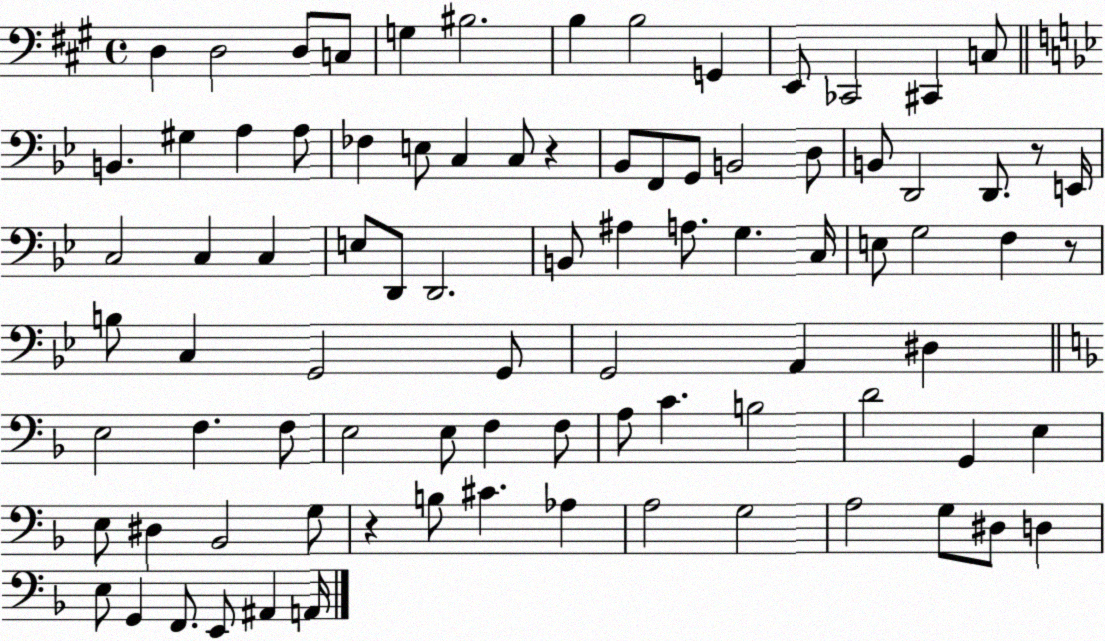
X:1
T:
M:C
L:1/8
K:A clef=bass
D,2 D,4 D, =C, | =G,2 ^B,6 | B,2 B,4 =G,,2 | E,, _C,,4 ^C,,2 =C, ||
K:Bb clef=bass
=B,,3 ^G,2 A,2 A, | _F,2 =E, C,2 C, z2 | B,, F,, G,, =B,,4 D, | =B,, D,,4 D,,3/2 z =E,,/2 |
C,4 C,2 C,2 | =E, D,, D,,6 | =B,, ^A,2 =A,3/2 G,3 C,/2 | =E, G,4 F,2 z |
=B, C,2 G,,4 G,, | G,,4 A,,2 ^D,2 ||
K:F clef=bass
E,4 F,3 F, | E,4 E, F,2 F, | A, C3 =B,4 | D4 G,,2 E,2 |
E, ^D,2 B,,4 G, | z2 =B, ^C3 _A,2 | A,4 G,4 | A,4 G, ^D, =D,2 |
E, G,,2 F,,3/2 E,, ^A,,2 =A,,/2 |]